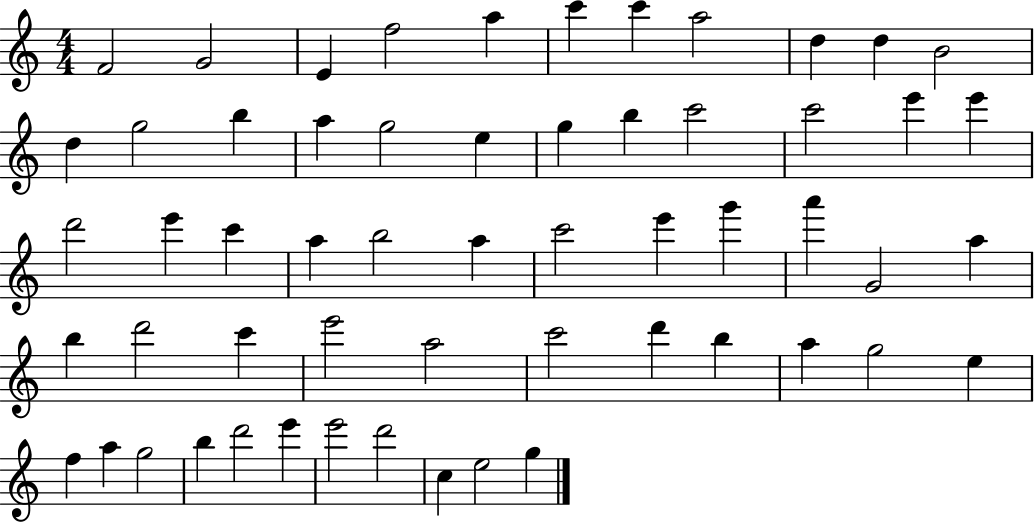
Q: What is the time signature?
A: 4/4